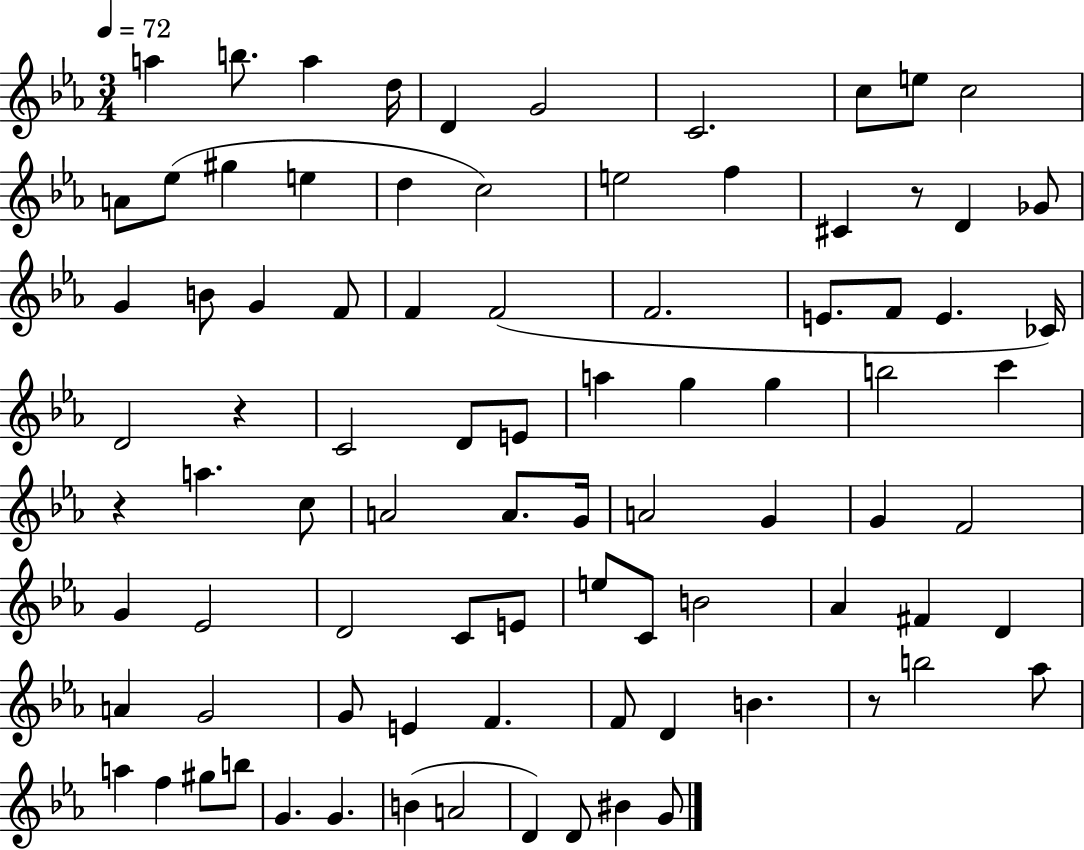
A5/q B5/e. A5/q D5/s D4/q G4/h C4/h. C5/e E5/e C5/h A4/e Eb5/e G#5/q E5/q D5/q C5/h E5/h F5/q C#4/q R/e D4/q Gb4/e G4/q B4/e G4/q F4/e F4/q F4/h F4/h. E4/e. F4/e E4/q. Cb4/s D4/h R/q C4/h D4/e E4/e A5/q G5/q G5/q B5/h C6/q R/q A5/q. C5/e A4/h A4/e. G4/s A4/h G4/q G4/q F4/h G4/q Eb4/h D4/h C4/e E4/e E5/e C4/e B4/h Ab4/q F#4/q D4/q A4/q G4/h G4/e E4/q F4/q. F4/e D4/q B4/q. R/e B5/h Ab5/e A5/q F5/q G#5/e B5/e G4/q. G4/q. B4/q A4/h D4/q D4/e B#4/q G4/e